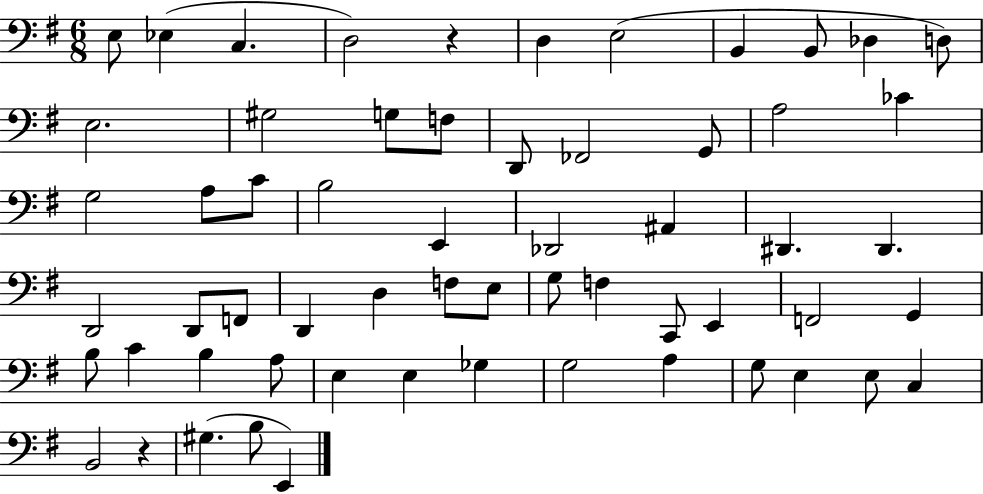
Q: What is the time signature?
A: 6/8